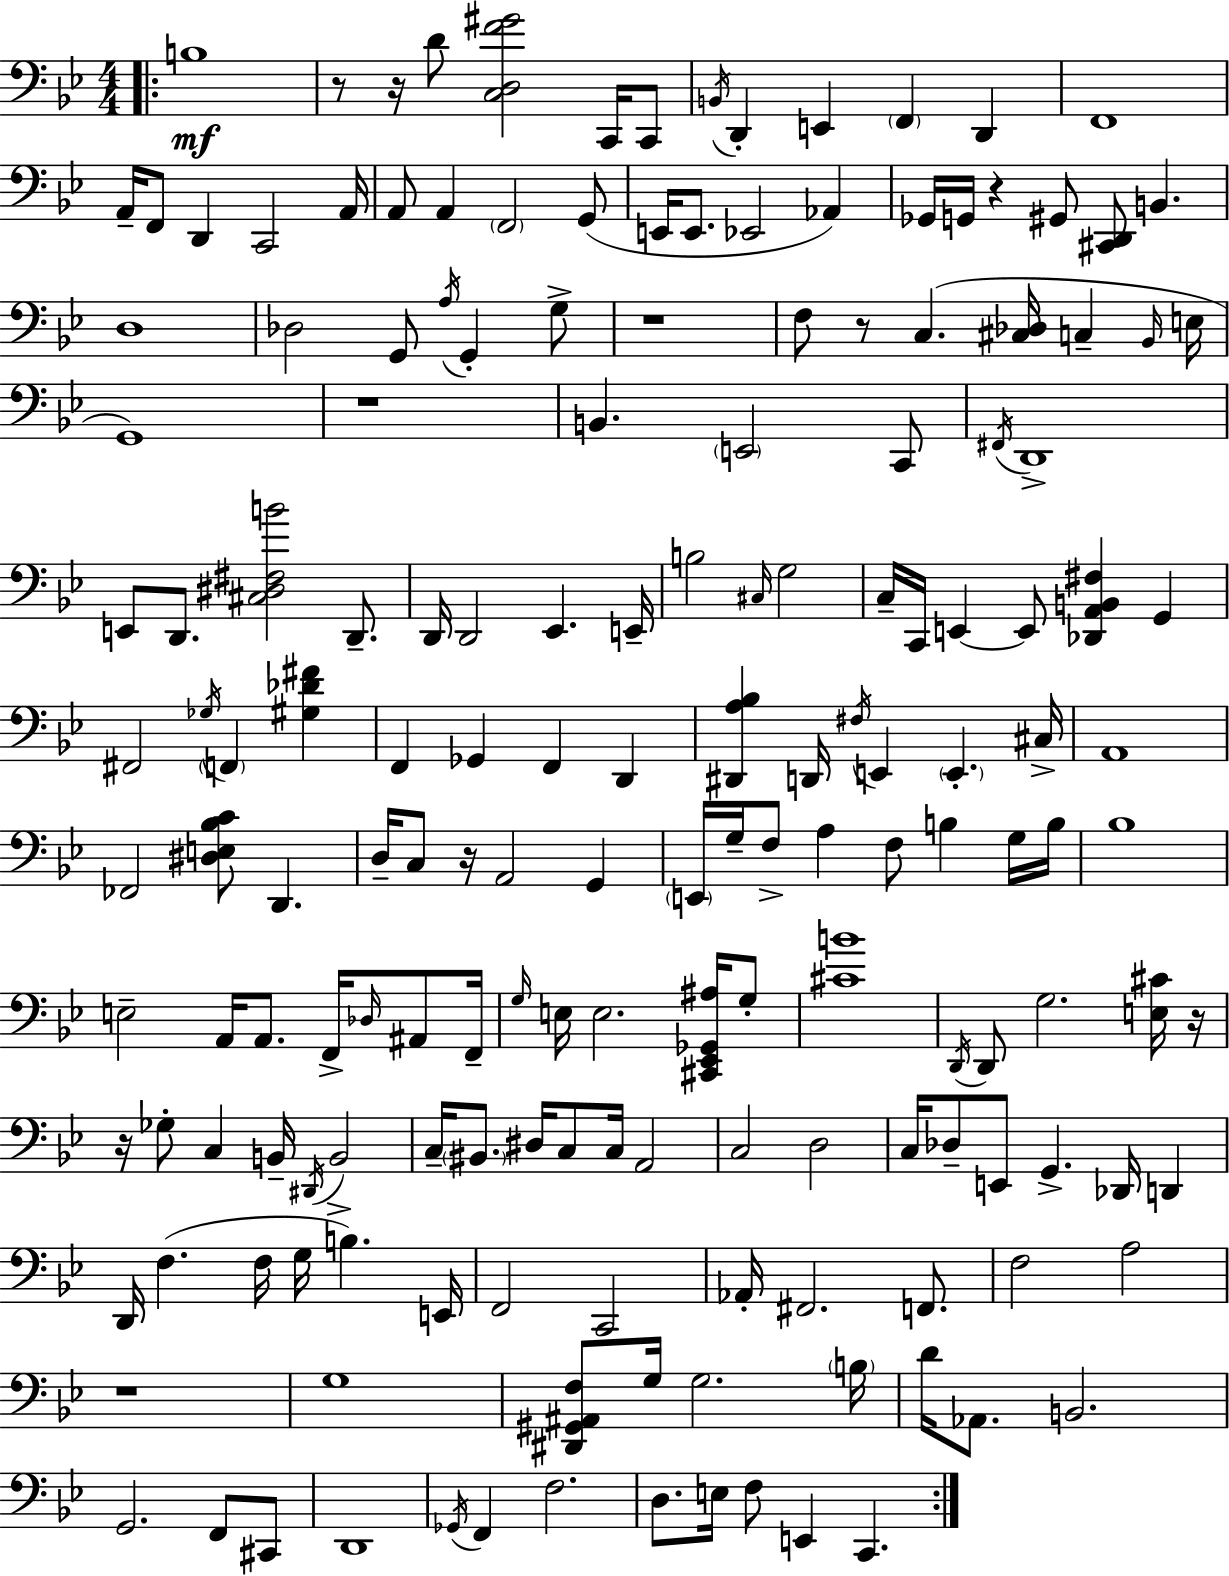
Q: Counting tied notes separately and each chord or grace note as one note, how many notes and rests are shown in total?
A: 174